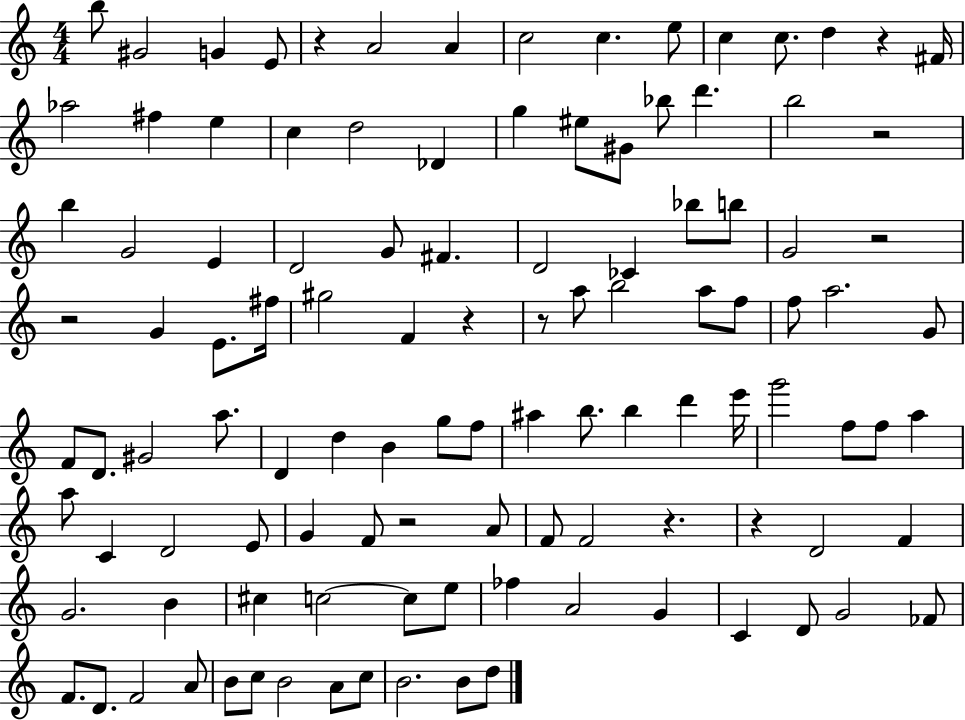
{
  \clef treble
  \numericTimeSignature
  \time 4/4
  \key c \major
  b''8 gis'2 g'4 e'8 | r4 a'2 a'4 | c''2 c''4. e''8 | c''4 c''8. d''4 r4 fis'16 | \break aes''2 fis''4 e''4 | c''4 d''2 des'4 | g''4 eis''8 gis'8 bes''8 d'''4. | b''2 r2 | \break b''4 g'2 e'4 | d'2 g'8 fis'4. | d'2 ces'4 bes''8 b''8 | g'2 r2 | \break r2 g'4 e'8. fis''16 | gis''2 f'4 r4 | r8 a''8 b''2 a''8 f''8 | f''8 a''2. g'8 | \break f'8 d'8. gis'2 a''8. | d'4 d''4 b'4 g''8 f''8 | ais''4 b''8. b''4 d'''4 e'''16 | g'''2 f''8 f''8 a''4 | \break a''8 c'4 d'2 e'8 | g'4 f'8 r2 a'8 | f'8 f'2 r4. | r4 d'2 f'4 | \break g'2. b'4 | cis''4 c''2~ c''8 e''8 | fes''4 a'2 g'4 | c'4 d'8 g'2 fes'8 | \break f'8. d'8. f'2 a'8 | b'8 c''8 b'2 a'8 c''8 | b'2. b'8 d''8 | \bar "|."
}